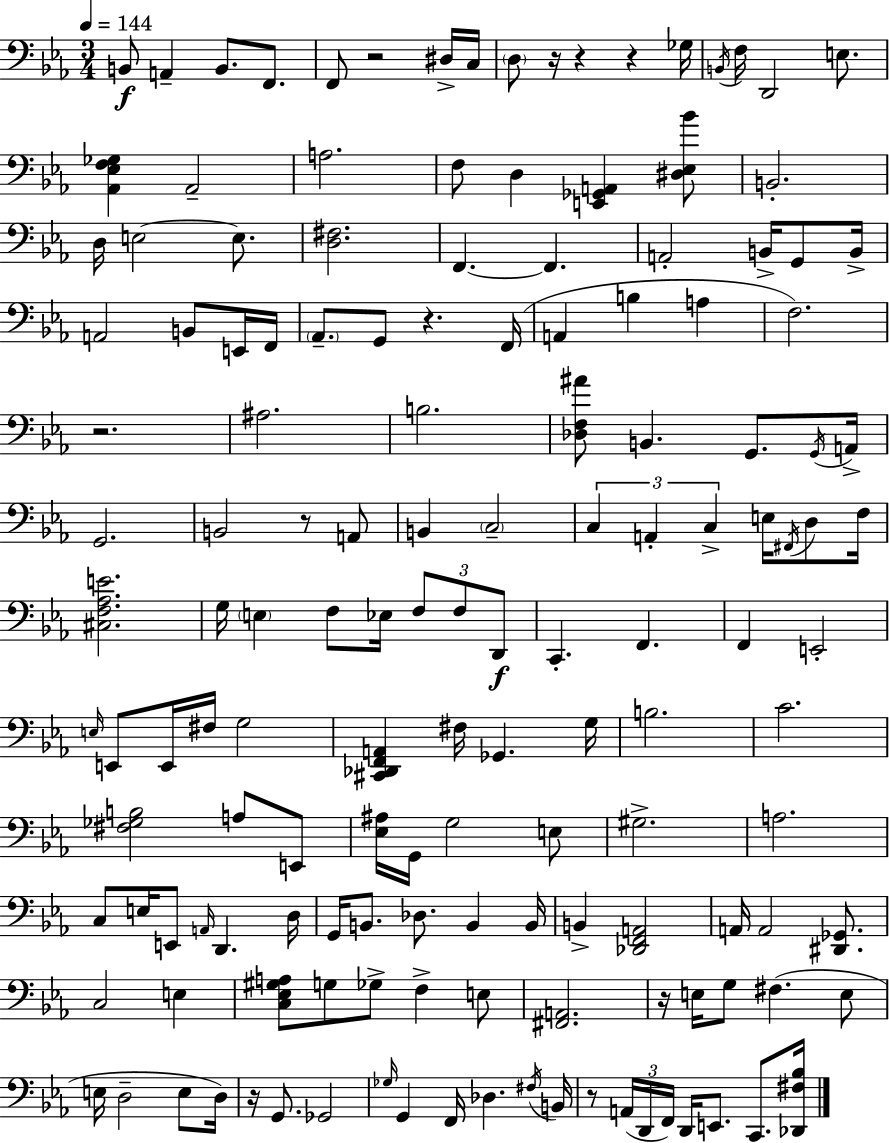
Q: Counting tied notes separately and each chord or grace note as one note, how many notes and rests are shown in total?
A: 150